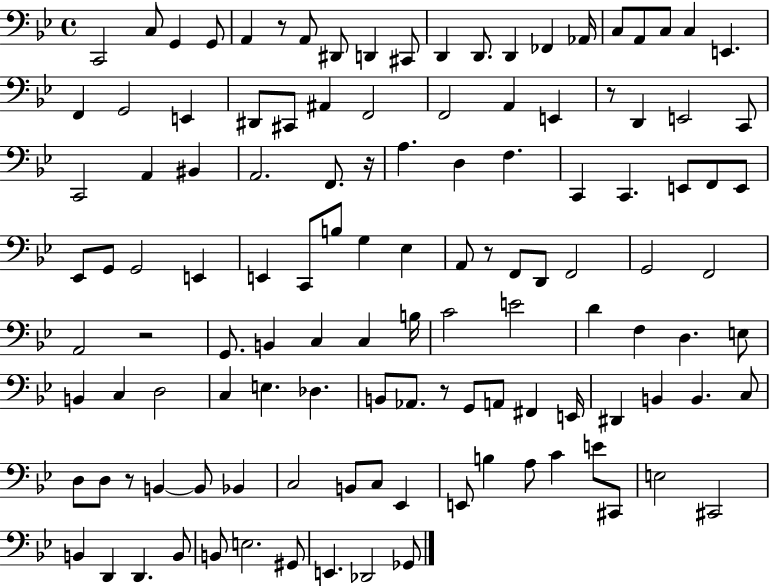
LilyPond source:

{
  \clef bass
  \time 4/4
  \defaultTimeSignature
  \key bes \major
  c,2 c8 g,4 g,8 | a,4 r8 a,8 dis,8 d,4 cis,8 | d,4 d,8. d,4 fes,4 aes,16 | c8 a,8 c8 c4 e,4. | \break f,4 g,2 e,4 | dis,8 cis,8 ais,4 f,2 | f,2 a,4 e,4 | r8 d,4 e,2 c,8 | \break c,2 a,4 bis,4 | a,2. f,8. r16 | a4. d4 f4. | c,4 c,4. e,8 f,8 e,8 | \break ees,8 g,8 g,2 e,4 | e,4 c,8 b8 g4 ees4 | a,8 r8 f,8 d,8 f,2 | g,2 f,2 | \break a,2 r2 | g,8. b,4 c4 c4 b16 | c'2 e'2 | d'4 f4 d4. e8 | \break b,4 c4 d2 | c4 e4. des4. | b,8 aes,8. r8 g,8 a,8 fis,4 e,16 | dis,4 b,4 b,4. c8 | \break d8 d8 r8 b,4~ b,8 bes,4 | c2 b,8 c8 ees,4 | e,8 b4 a8 c'4 e'8 cis,8 | e2 cis,2 | \break b,4 d,4 d,4. b,8 | b,8 e2. gis,8 | e,4. des,2 ges,8 | \bar "|."
}